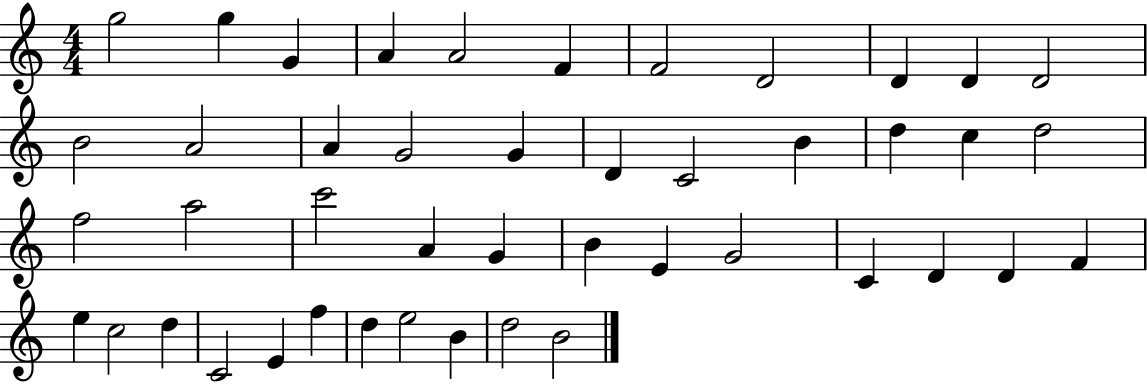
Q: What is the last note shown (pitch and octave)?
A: B4